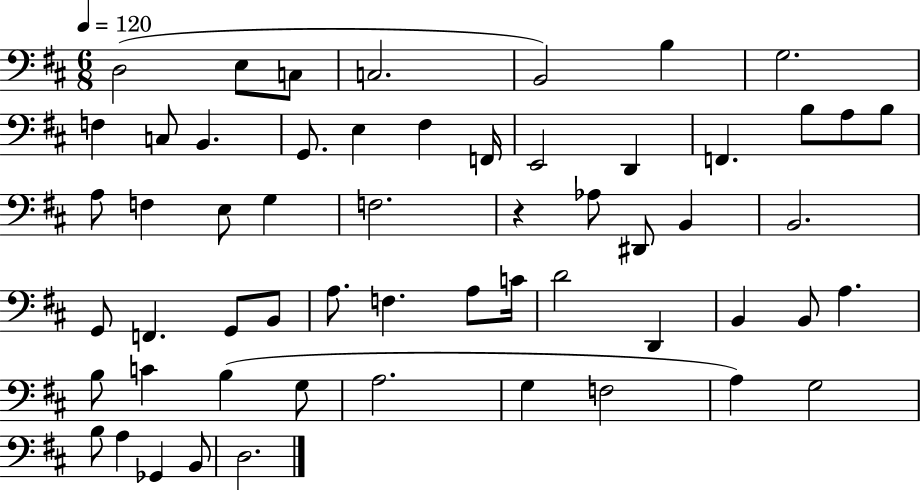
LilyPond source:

{
  \clef bass
  \numericTimeSignature
  \time 6/8
  \key d \major
  \tempo 4 = 120
  d2( e8 c8 | c2. | b,2) b4 | g2. | \break f4 c8 b,4. | g,8. e4 fis4 f,16 | e,2 d,4 | f,4. b8 a8 b8 | \break a8 f4 e8 g4 | f2. | r4 aes8 dis,8 b,4 | b,2. | \break g,8 f,4. g,8 b,8 | a8. f4. a8 c'16 | d'2 d,4 | b,4 b,8 a4. | \break b8 c'4 b4( g8 | a2. | g4 f2 | a4) g2 | \break b8 a4 ges,4 b,8 | d2. | \bar "|."
}